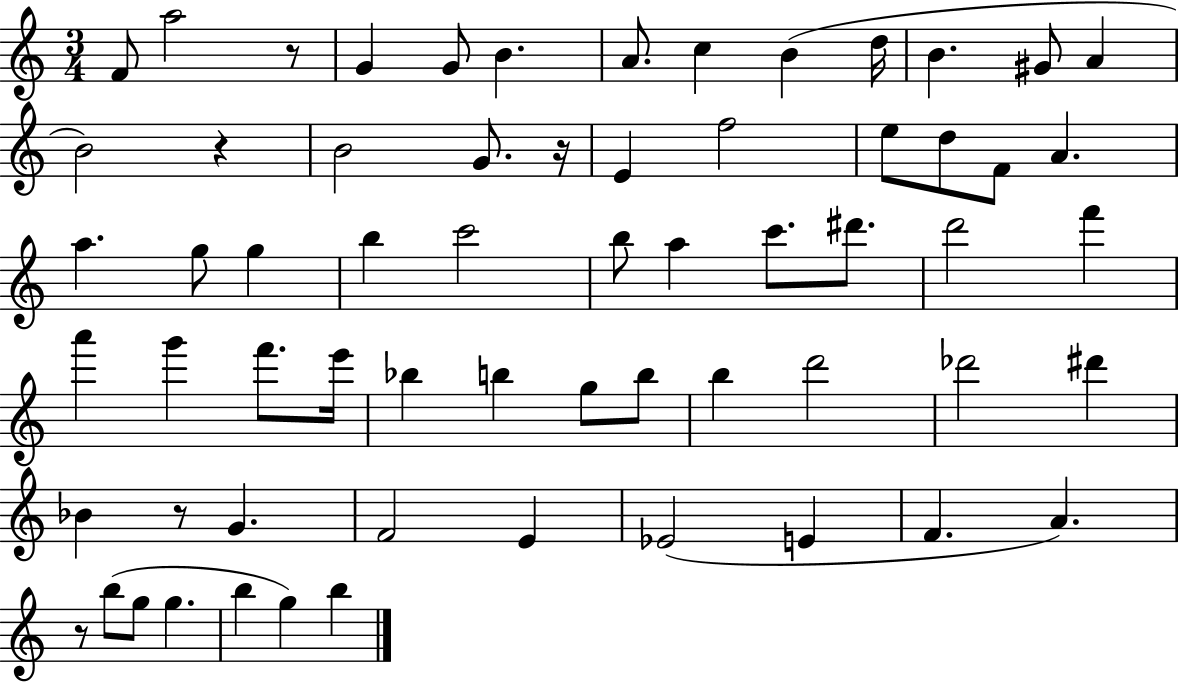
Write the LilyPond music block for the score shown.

{
  \clef treble
  \numericTimeSignature
  \time 3/4
  \key c \major
  f'8 a''2 r8 | g'4 g'8 b'4. | a'8. c''4 b'4( d''16 | b'4. gis'8 a'4 | \break b'2) r4 | b'2 g'8. r16 | e'4 f''2 | e''8 d''8 f'8 a'4. | \break a''4. g''8 g''4 | b''4 c'''2 | b''8 a''4 c'''8. dis'''8. | d'''2 f'''4 | \break a'''4 g'''4 f'''8. e'''16 | bes''4 b''4 g''8 b''8 | b''4 d'''2 | des'''2 dis'''4 | \break bes'4 r8 g'4. | f'2 e'4 | ees'2( e'4 | f'4. a'4.) | \break r8 b''8( g''8 g''4. | b''4 g''4) b''4 | \bar "|."
}